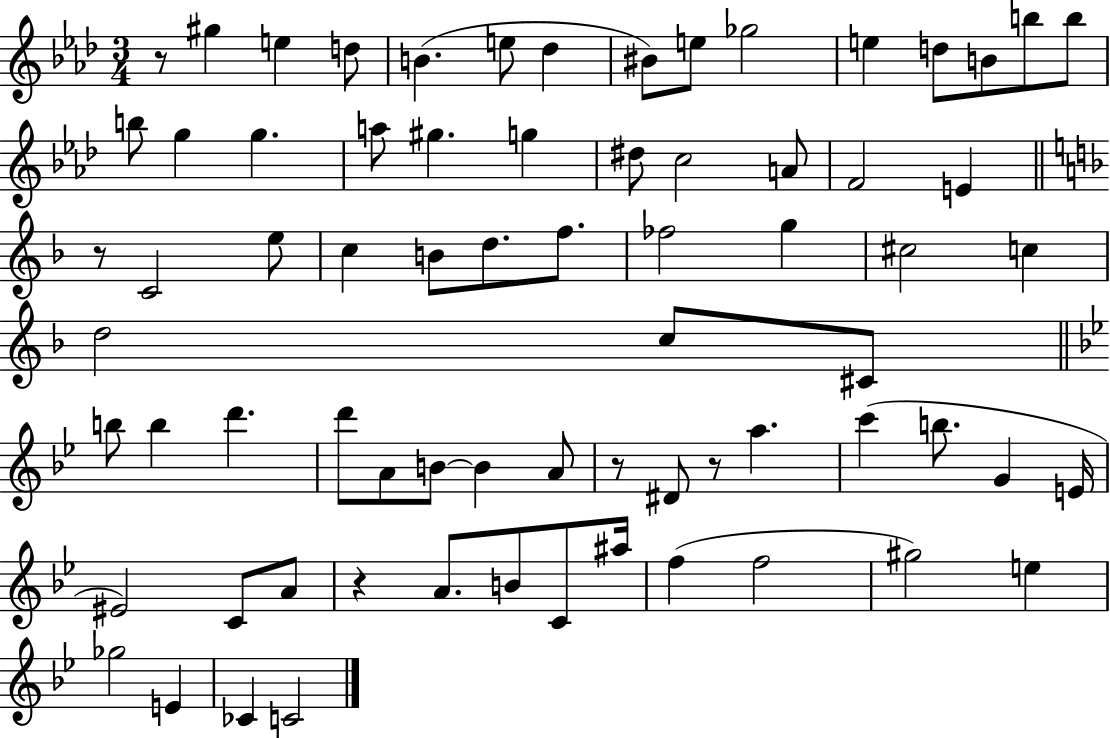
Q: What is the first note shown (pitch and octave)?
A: G#5